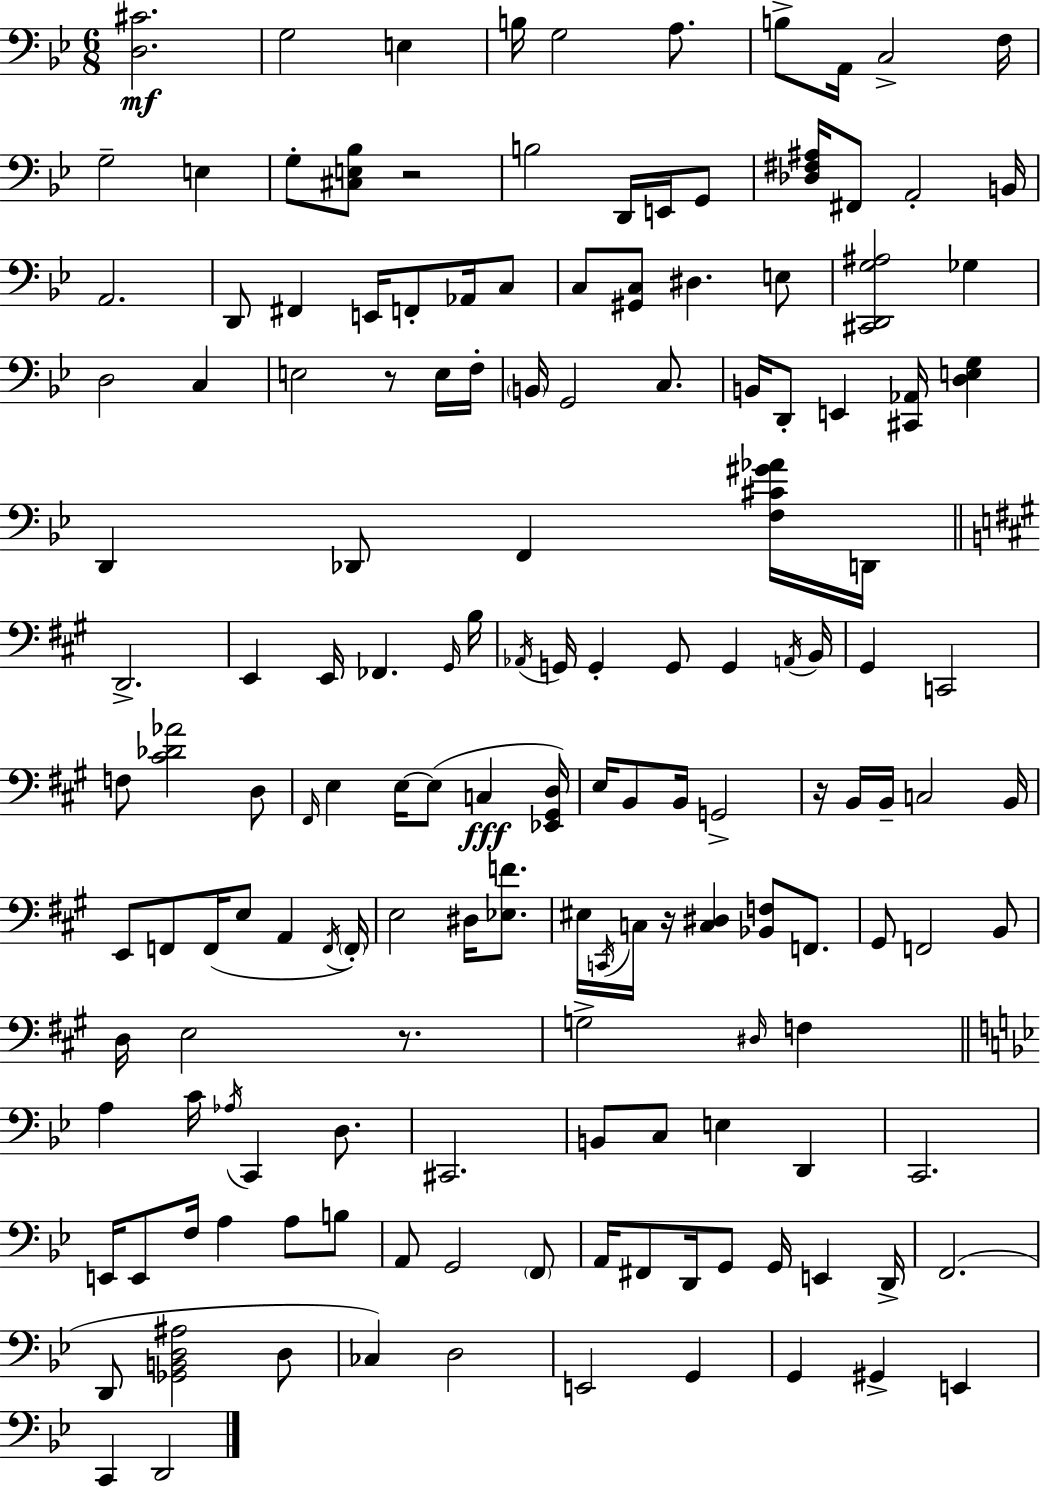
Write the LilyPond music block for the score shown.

{
  \clef bass
  \numericTimeSignature
  \time 6/8
  \key g \minor
  <d cis'>2.\mf | g2 e4 | b16 g2 a8. | b8-> a,16 c2-> f16 | \break g2-- e4 | g8-. <cis e bes>8 r2 | b2 d,16 e,16 g,8 | <des fis ais>16 fis,8 a,2-. b,16 | \break a,2. | d,8 fis,4 e,16 f,8-. aes,16 c8 | c8 <gis, c>8 dis4. e8 | <cis, d, g ais>2 ges4 | \break d2 c4 | e2 r8 e16 f16-. | \parenthesize b,16 g,2 c8. | b,16 d,8-. e,4 <cis, aes,>16 <d e g>4 | \break d,4 des,8 f,4 <f cis' gis' aes'>16 d,16 | \bar "||" \break \key a \major d,2.-> | e,4 e,16 fes,4. \grace { gis,16 } b16 | \acciaccatura { aes,16 } g,16 g,4-. g,8 g,4 \acciaccatura { a,16 } b,16 | gis,4 c,2 | \break f8 <cis' des' aes'>2 d8 | \grace { fis,16 } e4 e16~ e8( c4\fff <ees, gis, d>16) | e16 b,8 b,16 g,2-> | r16 b,16 b,16-- c2 b,16 | \break e,8 f,8 f,16( e8 a,4 \acciaccatura { f,16 }) \parenthesize f,16-. | e2 dis16 <ees f'>8. | eis16 \acciaccatura { c,16 } c16 r16 <c dis>4 <bes, f>8 f,8. | gis,8 f,2 b,8 | \break d16 e2 r8. | g2-> \grace { dis16 } f4 | \bar "||" \break \key bes \major a4 c'16 \acciaccatura { aes16 } c,4 d8. | cis,2. | b,8 c8 e4 d,4 | c,2. | \break e,16 e,8 f16 a4 a8 b8 | a,8 g,2 \parenthesize f,8 | a,16 fis,8 d,16 g,8 g,16 e,4 d,16-> | f,2.( | \break d,8 <ges, b, d ais>2 d8 | ces4) d2 | e,2 g,4 | g,4 gis,4-> e,4 | \break c,4 d,2 | \bar "|."
}